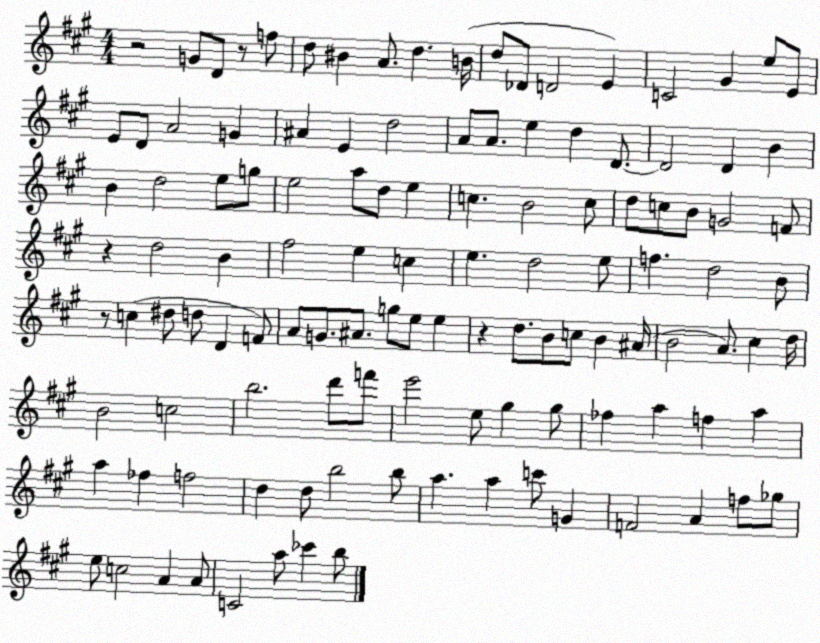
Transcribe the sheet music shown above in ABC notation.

X:1
T:
M:4/4
L:1/8
K:A
z4 =G D z =f | d ^B2 A3/2 d3 (=B/2 | d _D =D4 E2) | =C4 G2 e E |
E D A4 =G2 | ^A2 E2 d4 | A A3/2 e2 d2 D3/2- | D4 D2 B2 |
B2 d4 e =g | e4 a d e2 | =c3 B4 =c | d =c B =G4 =F |
z2 d4 B2 | f4 e2 =c2 | e3 d4 e | =f3 d4 B |
z (=c2 ^d =d =D2 =F) | A =G3/2 ^A3/2 =g e e2 | z2 d3/2 B =c B2 (^A/2 | B4 A3/2) c2 d/2 |
B4 =c4 | b6 d' =f' | e'4 e g2 g | _f2 a2 =f2 a2 |
a2 _f2 =f4 | d2 d b4 b | a3 a2 =c' =G2 | =F4 A2 =f _g |
e =c4 A2 A | =C4 a _c'2 b |]